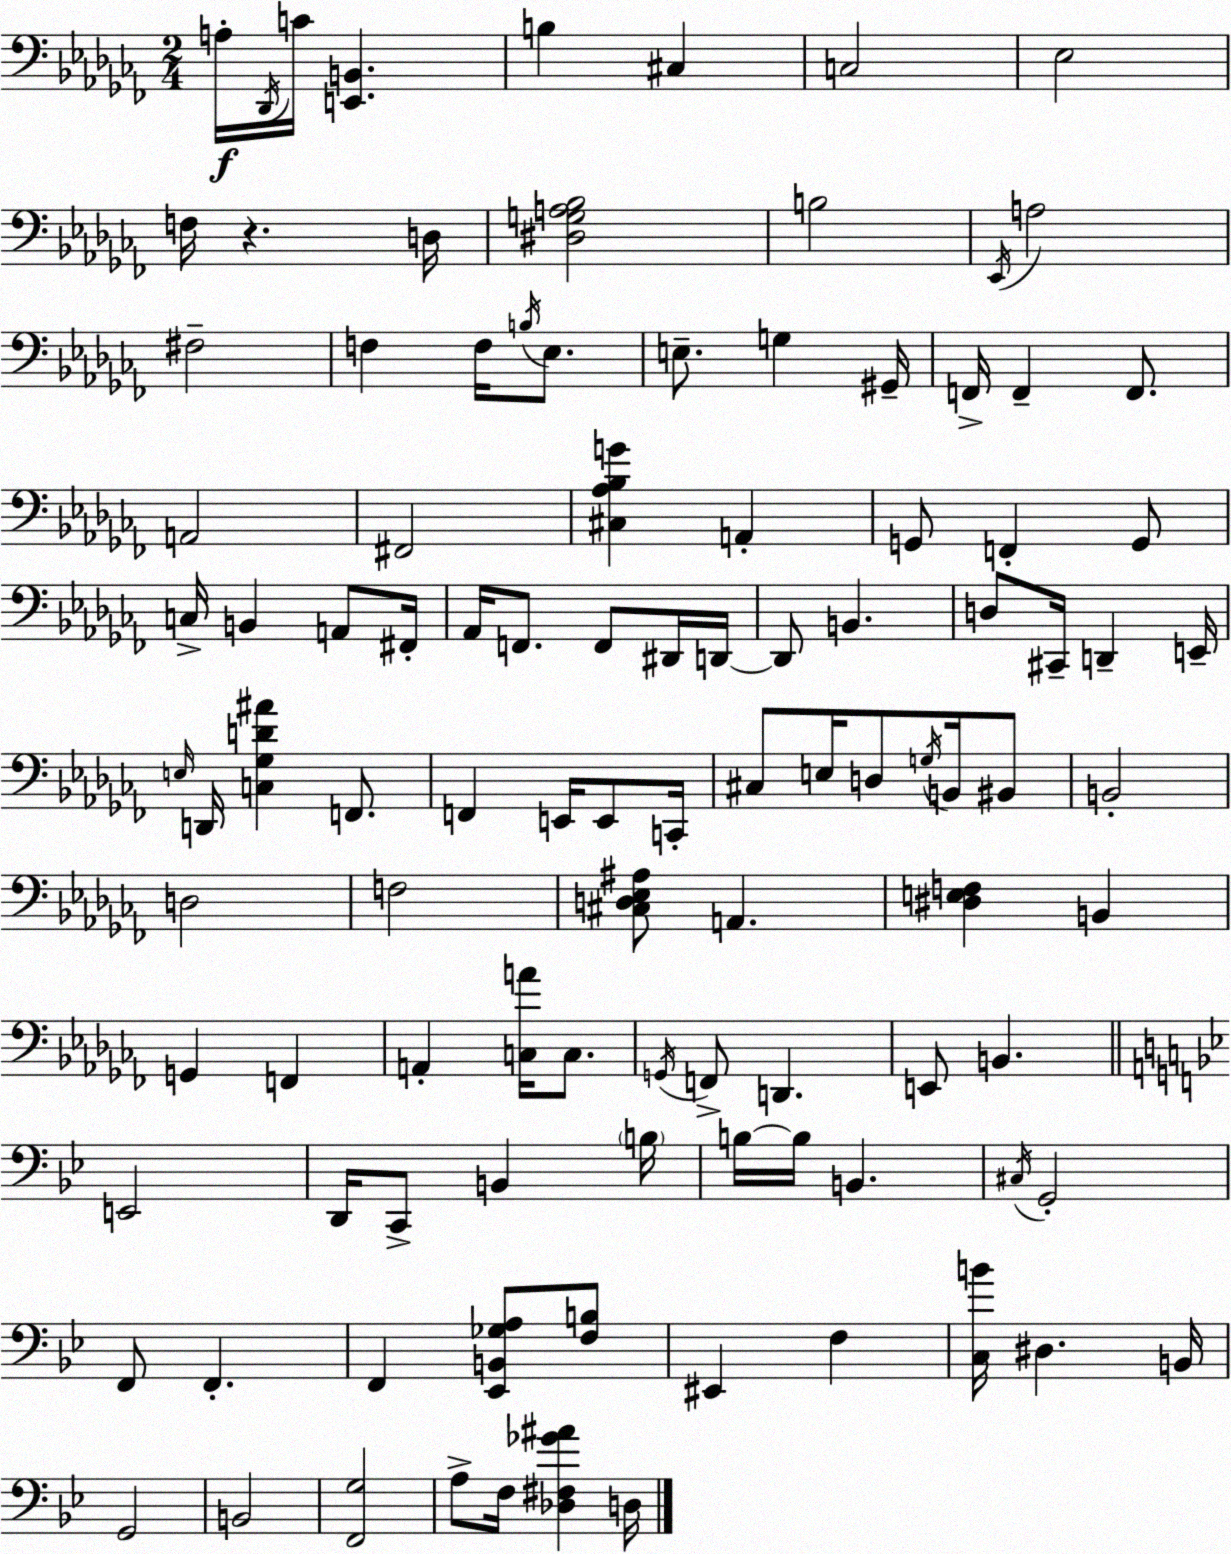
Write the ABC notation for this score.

X:1
T:
M:2/4
L:1/8
K:Abm clef=bass
!f!.=A,/2 {/D,,/2} =C/2 [=E,,=B,,]3 | =B,2 ^C,2 | =C,4 | E,4 |
=F,/2 z3 =D,/2 | [^D,=G,=A,B,]4 | =B,4 | {/E,,/2} =A,4 |
!tenuto!^F,4 | =F,2 =F,/2 {/=B,/2} E,3/2 | !tenuto!=E,3/2 =G,2 !tenuto!^G,,/2 | !accent!=F,,/2 !tenuto!=F,,2 =F,,3/2 |
=A,,4 | ^F,,4 | [^C,A,B,=G]2 .=A,,2 | =G,, .=F,,2 =G,, |
!accent!=C,/2 =B,,2 =A,, .^F,,/2 | A,,/2 =F,,3/2 =F,, ^D,,/2 =D,,/2- | =D,, =B,,3 | =D, !tenuto!^C,,/2 !tenuto!=D,,2 !tenuto!=E,,/2 |
{=E,/2} =D,,/2 [=C,G,=D^A]2 =F,,3/2 | =F,,2 =E,,/2 =E,, .=C,,/2 | ^C, =E,/2 =D, {/=G,/2} =B,,/2 ^B,, | .=B,,4 |
=D,4 | =F,4 | [^C,=D,E,^A,] =A,,3 | [^D,=E,=F,]2 =B,,2 |
=G,,2 =F,,2 | .=A,,2 [=C,=A]/2 =C,3/2 | {/=G,,/2} !accent!=F,, =D,,3 | =E,, =B,,3 ||
K:Bb clef=bass
=E,,4 | D,,/2 !accent!C,, =B,,2 =B,/2 | =B,/2- =B,/2 =B,,3 | {/^C,/2} .G,,4 |
F,, .F,,3 | F,,2 [E,,=B,,_G,A,] [F,=B,] | ^E,,2 F,2 | [C,=B]/2 ^D,3 =B,,/2 |
G,,4 | =B,,4 | [F,,G,]4 | !accent!A, F,/2 [_D,^F,_G^A]2 =D,/2 |]